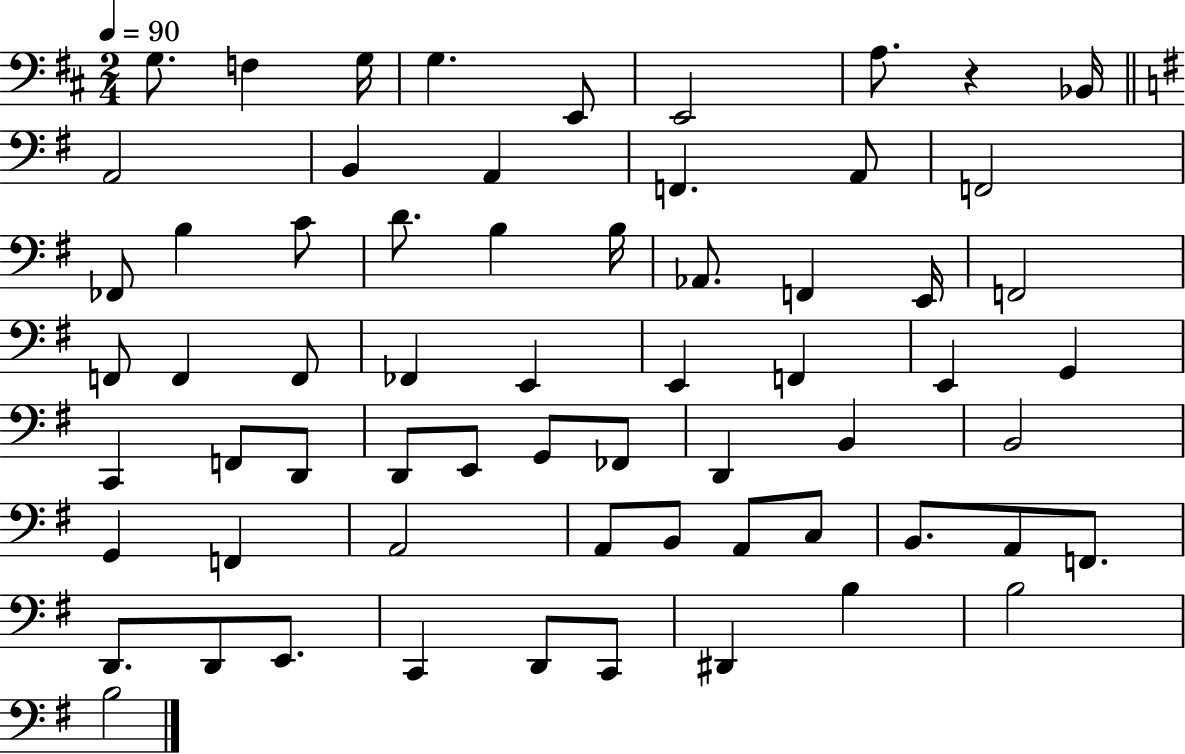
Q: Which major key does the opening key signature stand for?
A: D major